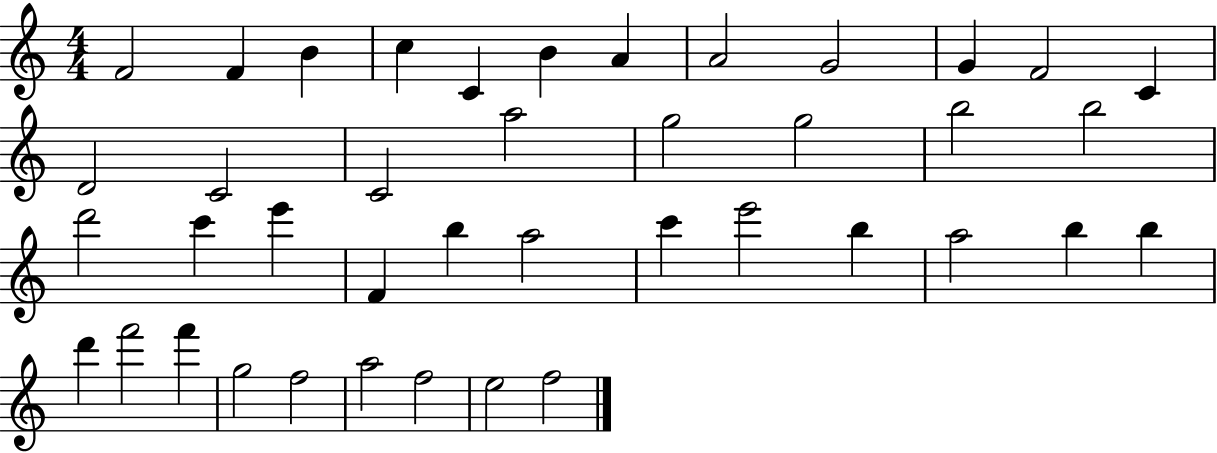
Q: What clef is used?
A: treble